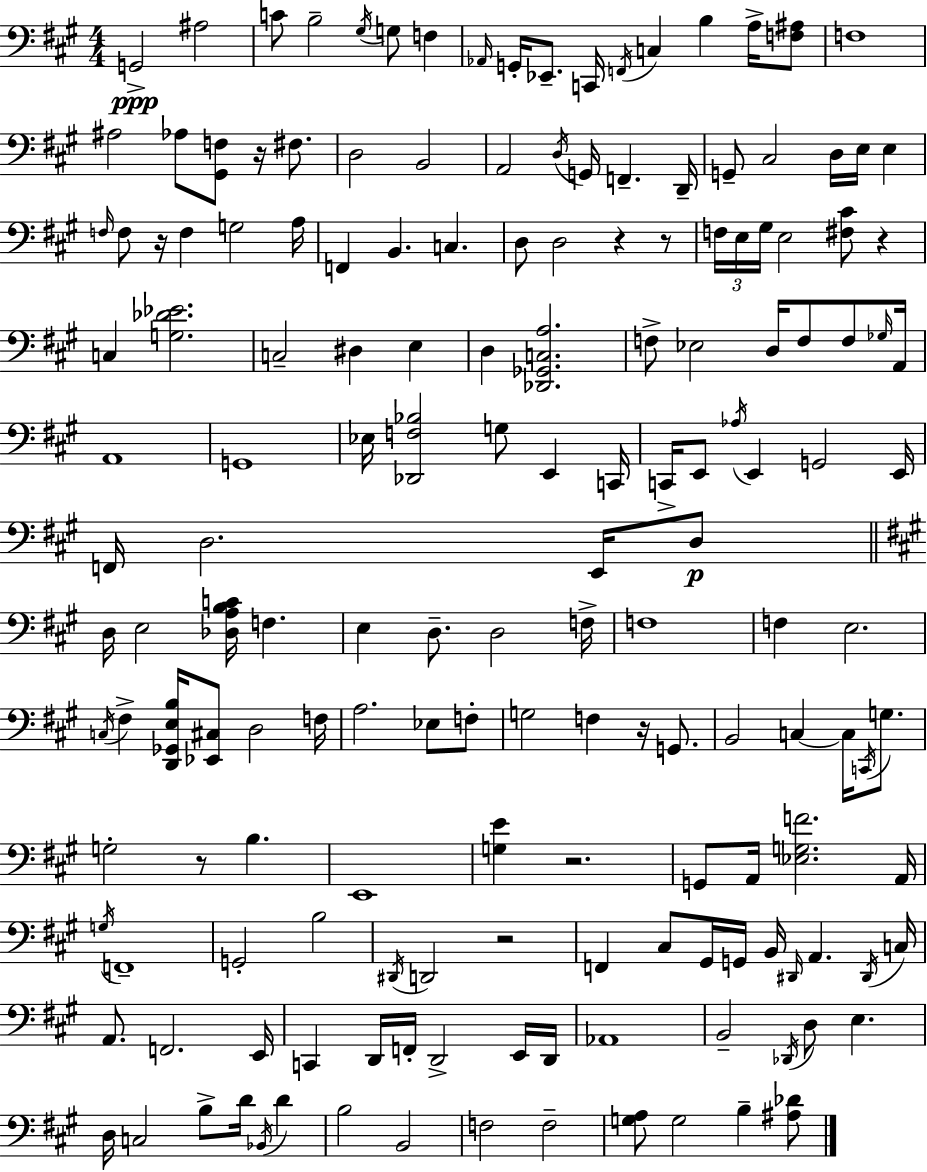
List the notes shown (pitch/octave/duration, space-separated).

G2/h A#3/h C4/e B3/h {G#3/s} G3/e F3/q {Ab2/s} G2/s Eb2/e. C2/s {F2/s} C3/q B3/q A3/s [F3,A#3]/e F3/w A#3/h Ab3/e [G#2,F3]/e R/s F#3/e. D3/h B2/h A2/h {D3/s} G2/s F2/q. D2/s G2/e C#3/h D3/s E3/s E3/q {F3/s} F3/e R/s F3/q G3/h A3/s F2/q B2/q. C3/q. D3/e D3/h R/q R/e 3(F3/s E3/s G#3/s) E3/h [F#3,C#4]/e R/q C3/q [G3,Db4,Eb4]/h. C3/h D#3/q E3/q D3/q [Db2,Gb2,C3,A3]/h. F3/e Eb3/h D3/s F3/e F3/e {Gb3/s} A2/s A2/w G2/w Eb3/s [Db2,F3,Bb3]/h G3/e E2/q C2/s C2/s E2/e {Ab3/s} E2/q G2/h E2/s F2/s D3/h. E2/s D3/e D3/s E3/h [Db3,A3,B3,C4]/s F3/q. E3/q D3/e. D3/h F3/s F3/w F3/q E3/h. {C3/s} F#3/q [D2,Gb2,E3,B3]/s [Eb2,C#3]/e D3/h F3/s A3/h. Eb3/e F3/e G3/h F3/q R/s G2/e. B2/h C3/q C3/s {C2/s} G3/e. G3/h R/e B3/q. E2/w [G3,E4]/q R/h. G2/e A2/s [Eb3,G3,F4]/h. A2/s {G3/s} F2/w G2/h B3/h {D#2/s} D2/h R/h F2/q C#3/e G#2/s G2/s B2/s {D#2/s} A2/q. {D#2/s} C3/s A2/e. F2/h. E2/s C2/q D2/s F2/s D2/h E2/s D2/s Ab2/w B2/h {Db2/s} D3/e E3/q. D3/s C3/h B3/e D4/s {Bb2/s} D4/q B3/h B2/h F3/h F3/h [G3,A3]/e G3/h B3/q [A#3,Db4]/e